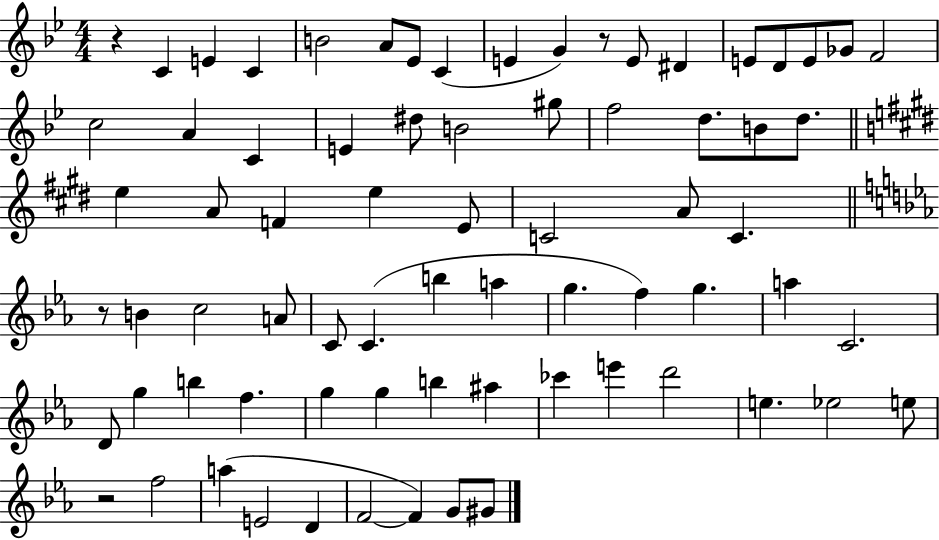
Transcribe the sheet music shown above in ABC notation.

X:1
T:
M:4/4
L:1/8
K:Bb
z2 C2 =E2 C2 | =B4 A E (C2 | =E2 G2) z =E ^D2 | =E D =E _G F4 |
c4 A2 C2 | =E2 ^d =B4 ^g | f4 d3/2 =B d3/2 ||
K:E
e2 A =F2 e2 E | =C4 A =C3 ||
K:Eb
z =B2 c4 =A | C (C3 =b2 =a2 | g3 f2) g3 | =a2 C6 |
D g2 =b2 f3 | g2 g2 =b2 ^a2 | _c'2 =e'2 d'4 | =e3 _e4 =e |
z4 f4 | (=a2 =E4 D2 | F4- F2) G ^G |]